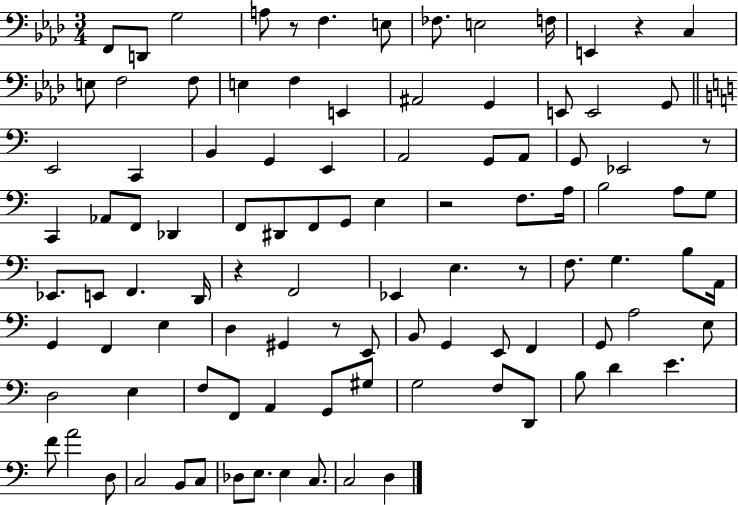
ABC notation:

X:1
T:
M:3/4
L:1/8
K:Ab clef=bass
F,, =D,, G,4 | =A, z F,3 =E, | _F,3/2 =E,4 =F,/2 | =E,,2 z2 C,2 |
=E, F,4 F, | =E,2 F,2 =E,,2 | ^A,,4 G,,2 | =E,, =E,,4 G,, ||
K:C clef=bass
E,,4 C,,2 | B,,2 G,,2 E,,2 | A,,4 G,, A,, | G,, _E,,4 z |
C,,2 _A,, F,, _D,,2 | F,, ^D,, F,, G,, E,2 | z4 F,3/2 A,/2 | B,4 A, G, |
_E,,3/2 =E,, F,,3 D,,/2 | z2 F,,4 | _E,,2 =E,3 z | F,3/2 G,3 B, A,,/2 |
G,,2 F,,2 E,2 | D,2 ^G,,2 z E,, | B,, G,,2 E,, F,,2 | G,, A,4 E, |
D,4 E,2 | F, F,, A,,2 G,, ^G, | G,4 F, D,, | B, D2 E3 |
F A4 D, | C,4 B,, C, | _D, E,3/2 E,2 C,3/2 | C,4 D,2 |]